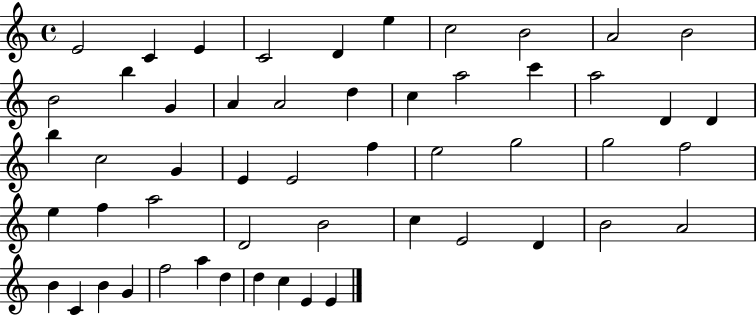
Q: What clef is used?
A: treble